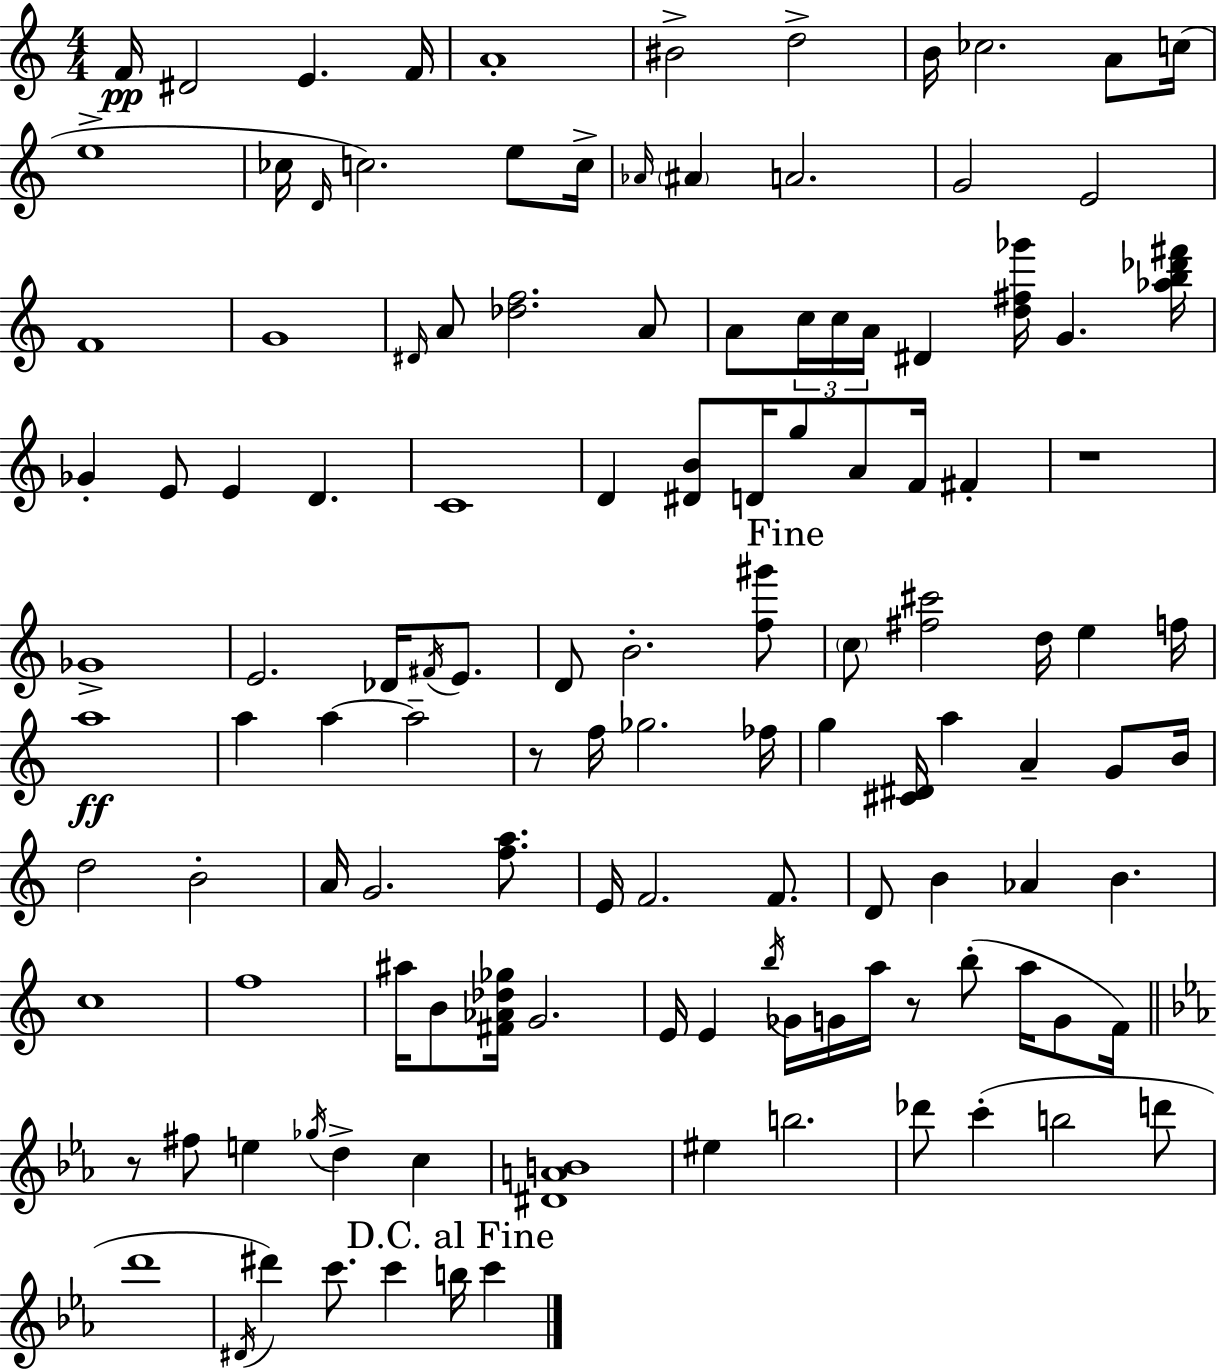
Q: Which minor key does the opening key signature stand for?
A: A minor